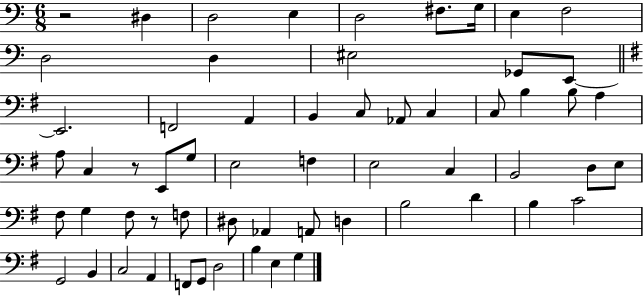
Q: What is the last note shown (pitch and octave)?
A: G3